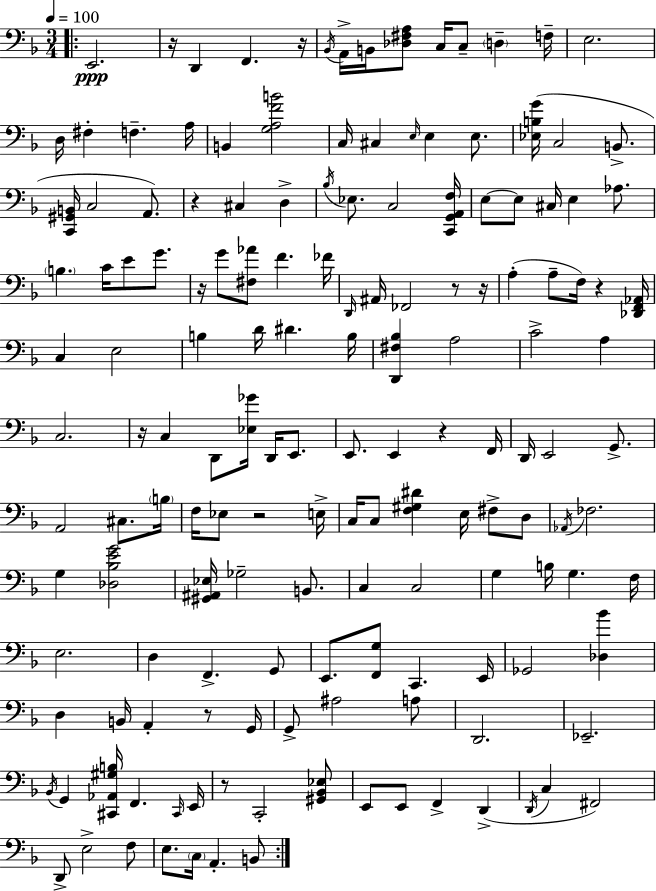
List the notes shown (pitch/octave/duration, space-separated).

E2/h. R/s D2/q F2/q. R/s {Bb2/s} A2/s B2/s [Db3,F#3,A3]/e C3/s C3/e D3/q F3/s E3/h. D3/s F#3/q F3/q. A3/s B2/q [G3,A3,F4,B4]/h C3/s C#3/q {E3/s} E3/q E3/e. [Eb3,B3,G4]/s C3/h B2/e. [C2,G#2,B2]/s C3/h A2/e. R/q C#3/q D3/q {Bb3/s} Eb3/e. C3/h [C2,G2,A2,F3]/s E3/e E3/e C#3/s E3/q Ab3/e. B3/q. C4/s E4/e G4/e. R/s G4/e [F#3,Ab4]/e F4/q. Fb4/s {D2/s} A#2/s Fb2/h R/e R/s A3/q A3/e F3/s R/q [Db2,F2,Ab2]/s C3/q E3/h B3/q D4/s D#4/q. B3/s [D2,F#3,Bb3]/q A3/h C4/h A3/q C3/h. R/s C3/q D2/e [Eb3,Gb4]/s D2/s E2/e. E2/e. E2/q R/q F2/s D2/s E2/h G2/e. A2/h C#3/e. B3/s F3/s Eb3/e R/h E3/s C3/s C3/e [F3,G#3,D#4]/q E3/s F#3/e D3/e {Ab2/s} Fb3/h. G3/q [Db3,Bb3,E4,G4]/h [G#2,A#2,Eb3]/s Gb3/h B2/e. C3/q C3/h G3/q B3/s G3/q. F3/s E3/h. D3/q F2/q. G2/e E2/e. [F2,G3]/e C2/q. E2/s Gb2/h [Db3,Bb4]/q D3/q B2/s A2/q R/e G2/s G2/e A#3/h A3/e D2/h. Eb2/h. {Bb2/s} G2/q [C#2,Ab2,G#3,B3]/s F2/q. {C#2/s} E2/s R/e C2/h [G#2,Bb2,Eb3]/e E2/e E2/e F2/q D2/q {D2/s} C3/q F#2/h D2/e E3/h F3/e E3/e. C3/s A2/q. B2/e